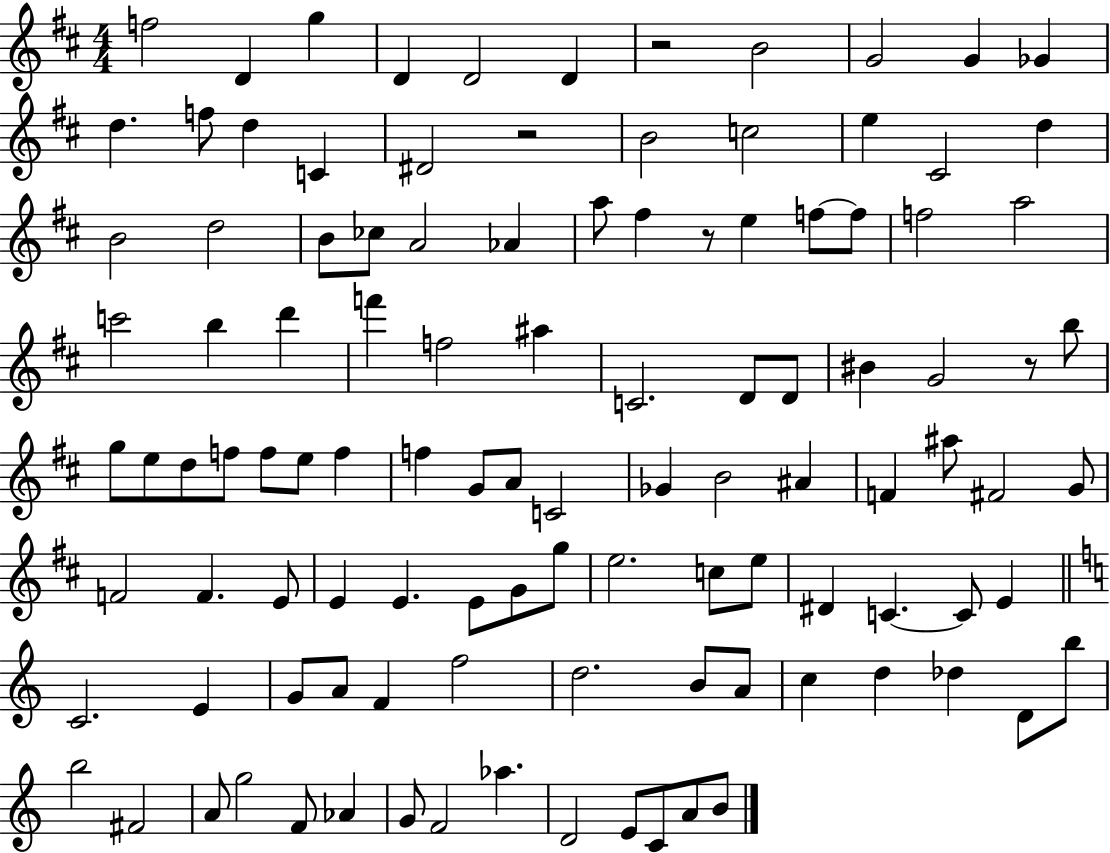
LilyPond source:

{
  \clef treble
  \numericTimeSignature
  \time 4/4
  \key d \major
  f''2 d'4 g''4 | d'4 d'2 d'4 | r2 b'2 | g'2 g'4 ges'4 | \break d''4. f''8 d''4 c'4 | dis'2 r2 | b'2 c''2 | e''4 cis'2 d''4 | \break b'2 d''2 | b'8 ces''8 a'2 aes'4 | a''8 fis''4 r8 e''4 f''8~ f''8 | f''2 a''2 | \break c'''2 b''4 d'''4 | f'''4 f''2 ais''4 | c'2. d'8 d'8 | bis'4 g'2 r8 b''8 | \break g''8 e''8 d''8 f''8 f''8 e''8 f''4 | f''4 g'8 a'8 c'2 | ges'4 b'2 ais'4 | f'4 ais''8 fis'2 g'8 | \break f'2 f'4. e'8 | e'4 e'4. e'8 g'8 g''8 | e''2. c''8 e''8 | dis'4 c'4.~ c'8 e'4 | \break \bar "||" \break \key a \minor c'2. e'4 | g'8 a'8 f'4 f''2 | d''2. b'8 a'8 | c''4 d''4 des''4 d'8 b''8 | \break b''2 fis'2 | a'8 g''2 f'8 aes'4 | g'8 f'2 aes''4. | d'2 e'8 c'8 a'8 b'8 | \break \bar "|."
}